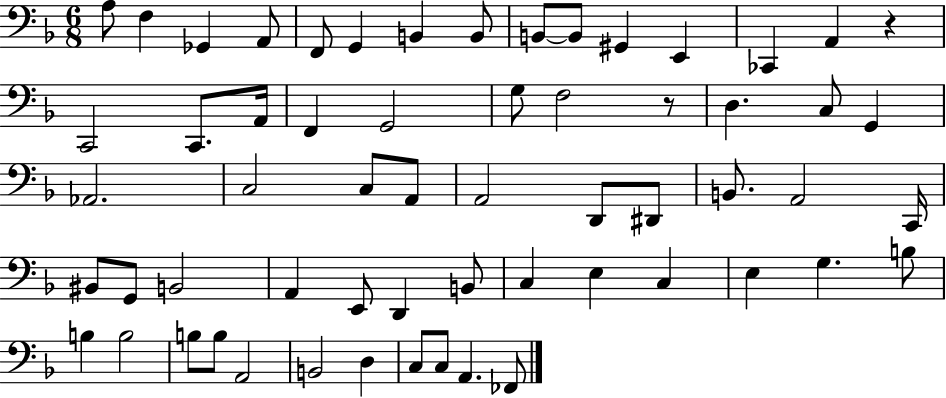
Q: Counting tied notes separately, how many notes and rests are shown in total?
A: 60